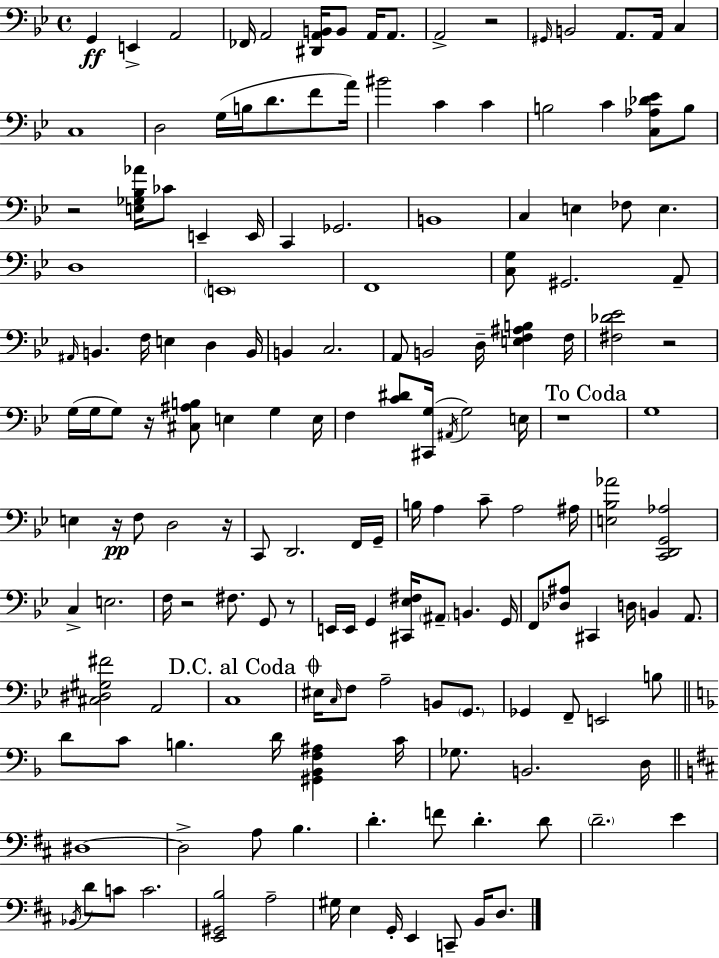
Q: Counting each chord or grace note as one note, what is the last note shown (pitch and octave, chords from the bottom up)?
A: D3